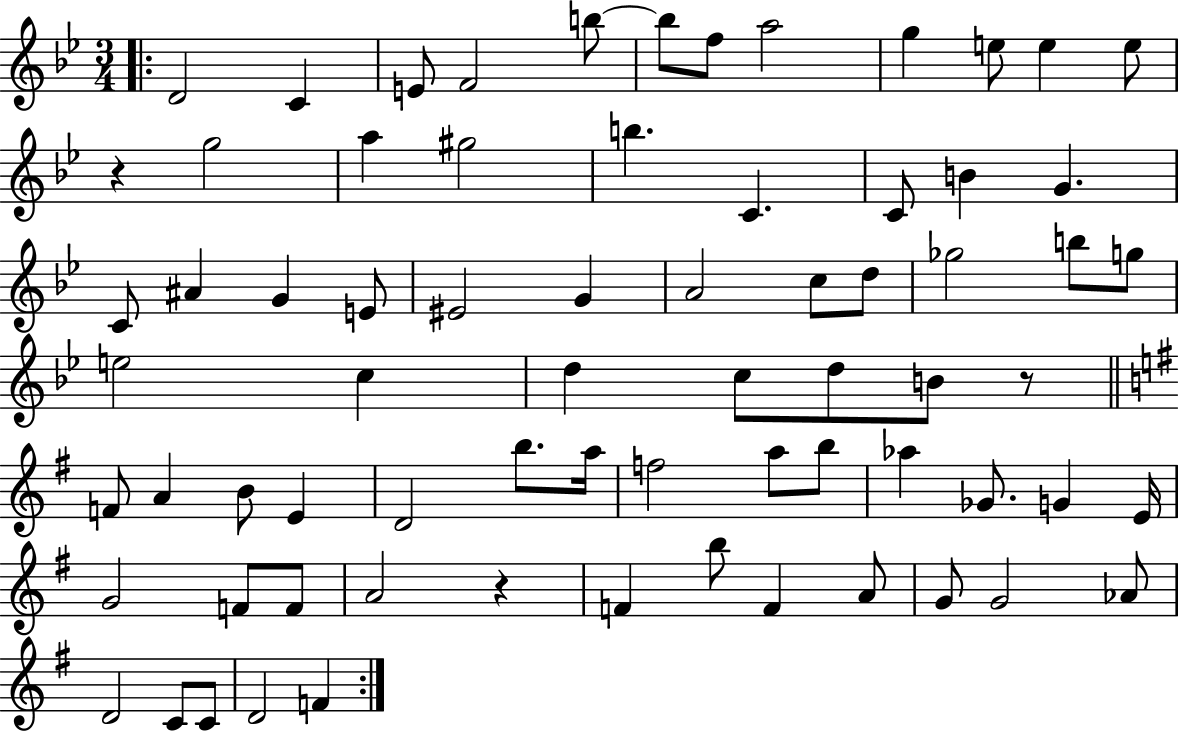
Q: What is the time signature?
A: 3/4